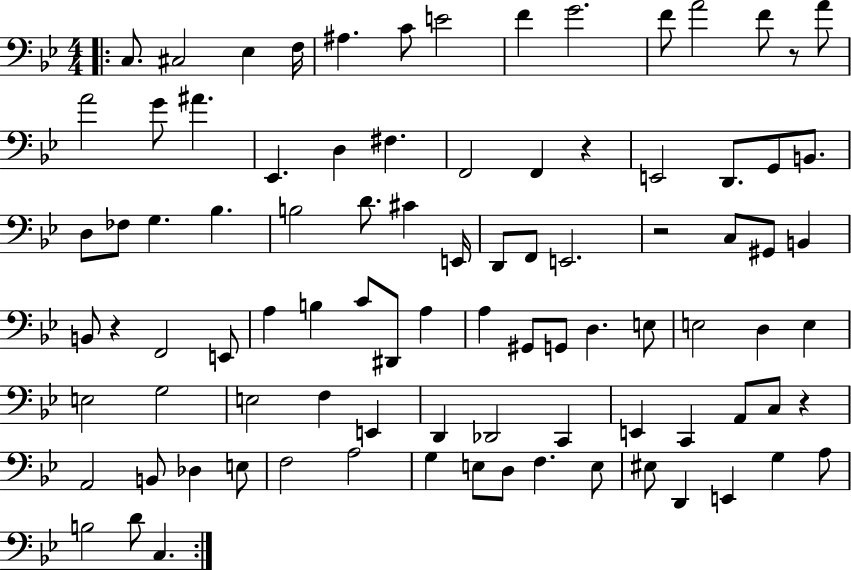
C3/e. C#3/h Eb3/q F3/s A#3/q. C4/e E4/h F4/q G4/h. F4/e A4/h F4/e R/e A4/e A4/h G4/e A#4/q. Eb2/q. D3/q F#3/q. F2/h F2/q R/q E2/h D2/e. G2/e B2/e. D3/e Fb3/e G3/q. Bb3/q. B3/h D4/e. C#4/q E2/s D2/e F2/e E2/h. R/h C3/e G#2/e B2/q B2/e R/q F2/h E2/e A3/q B3/q C4/e D#2/e A3/q A3/q G#2/e G2/e D3/q. E3/e E3/h D3/q E3/q E3/h G3/h E3/h F3/q E2/q D2/q Db2/h C2/q E2/q C2/q A2/e C3/e R/q A2/h B2/e Db3/q E3/e F3/h A3/h G3/q E3/e D3/e F3/q. E3/e E#3/e D2/q E2/q G3/q A3/e B3/h D4/e C3/q.